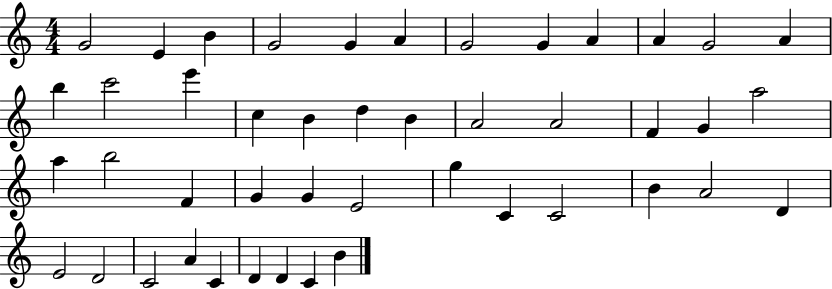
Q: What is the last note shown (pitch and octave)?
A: B4